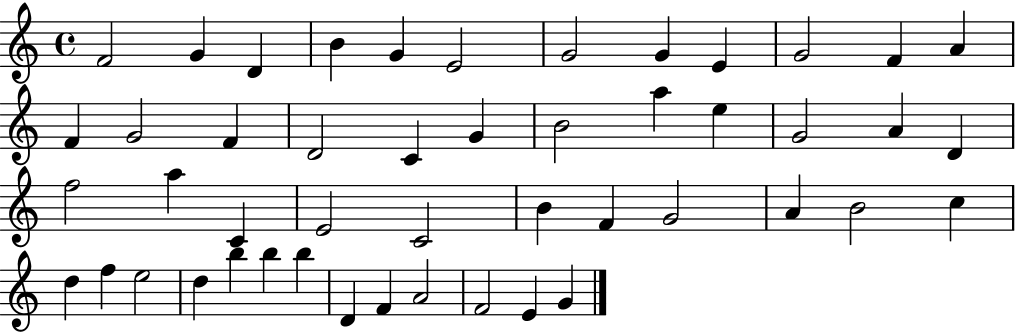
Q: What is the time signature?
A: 4/4